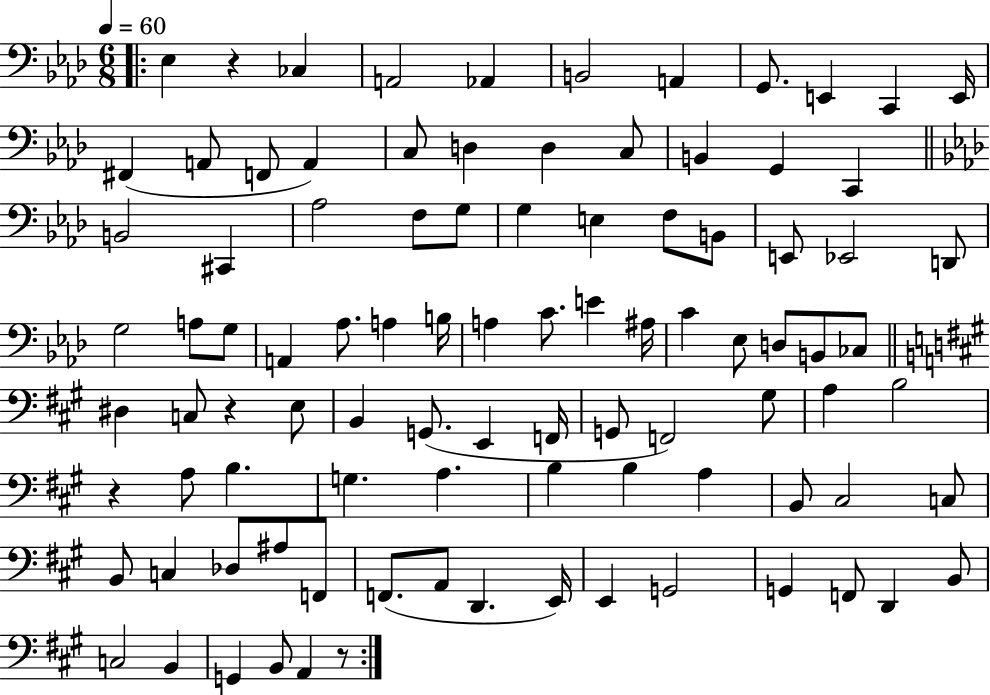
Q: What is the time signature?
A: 6/8